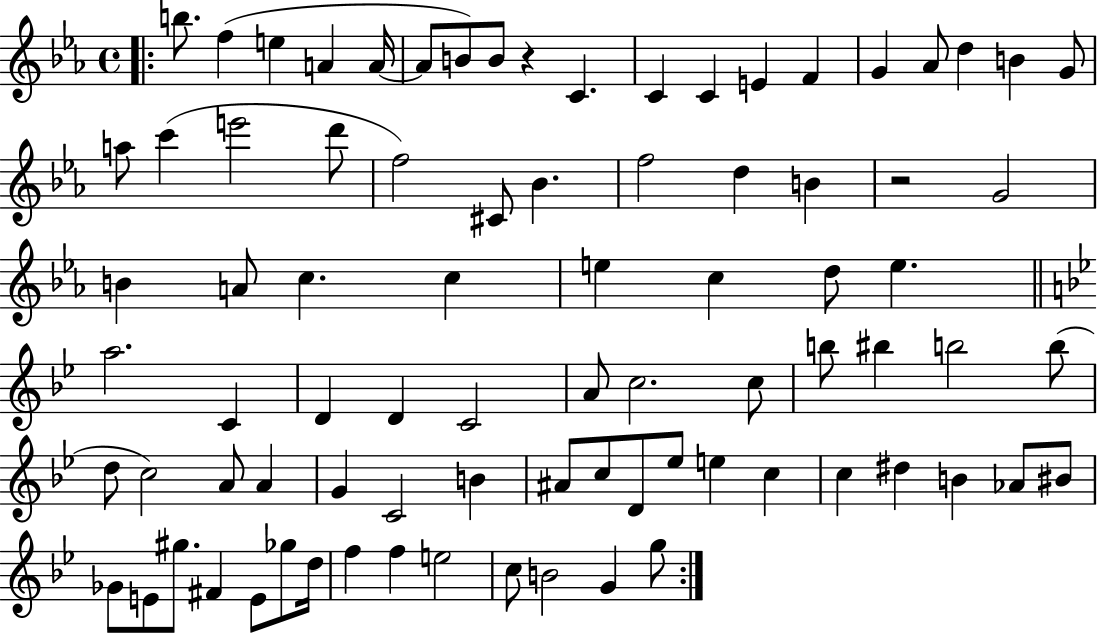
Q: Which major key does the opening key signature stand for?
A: Eb major